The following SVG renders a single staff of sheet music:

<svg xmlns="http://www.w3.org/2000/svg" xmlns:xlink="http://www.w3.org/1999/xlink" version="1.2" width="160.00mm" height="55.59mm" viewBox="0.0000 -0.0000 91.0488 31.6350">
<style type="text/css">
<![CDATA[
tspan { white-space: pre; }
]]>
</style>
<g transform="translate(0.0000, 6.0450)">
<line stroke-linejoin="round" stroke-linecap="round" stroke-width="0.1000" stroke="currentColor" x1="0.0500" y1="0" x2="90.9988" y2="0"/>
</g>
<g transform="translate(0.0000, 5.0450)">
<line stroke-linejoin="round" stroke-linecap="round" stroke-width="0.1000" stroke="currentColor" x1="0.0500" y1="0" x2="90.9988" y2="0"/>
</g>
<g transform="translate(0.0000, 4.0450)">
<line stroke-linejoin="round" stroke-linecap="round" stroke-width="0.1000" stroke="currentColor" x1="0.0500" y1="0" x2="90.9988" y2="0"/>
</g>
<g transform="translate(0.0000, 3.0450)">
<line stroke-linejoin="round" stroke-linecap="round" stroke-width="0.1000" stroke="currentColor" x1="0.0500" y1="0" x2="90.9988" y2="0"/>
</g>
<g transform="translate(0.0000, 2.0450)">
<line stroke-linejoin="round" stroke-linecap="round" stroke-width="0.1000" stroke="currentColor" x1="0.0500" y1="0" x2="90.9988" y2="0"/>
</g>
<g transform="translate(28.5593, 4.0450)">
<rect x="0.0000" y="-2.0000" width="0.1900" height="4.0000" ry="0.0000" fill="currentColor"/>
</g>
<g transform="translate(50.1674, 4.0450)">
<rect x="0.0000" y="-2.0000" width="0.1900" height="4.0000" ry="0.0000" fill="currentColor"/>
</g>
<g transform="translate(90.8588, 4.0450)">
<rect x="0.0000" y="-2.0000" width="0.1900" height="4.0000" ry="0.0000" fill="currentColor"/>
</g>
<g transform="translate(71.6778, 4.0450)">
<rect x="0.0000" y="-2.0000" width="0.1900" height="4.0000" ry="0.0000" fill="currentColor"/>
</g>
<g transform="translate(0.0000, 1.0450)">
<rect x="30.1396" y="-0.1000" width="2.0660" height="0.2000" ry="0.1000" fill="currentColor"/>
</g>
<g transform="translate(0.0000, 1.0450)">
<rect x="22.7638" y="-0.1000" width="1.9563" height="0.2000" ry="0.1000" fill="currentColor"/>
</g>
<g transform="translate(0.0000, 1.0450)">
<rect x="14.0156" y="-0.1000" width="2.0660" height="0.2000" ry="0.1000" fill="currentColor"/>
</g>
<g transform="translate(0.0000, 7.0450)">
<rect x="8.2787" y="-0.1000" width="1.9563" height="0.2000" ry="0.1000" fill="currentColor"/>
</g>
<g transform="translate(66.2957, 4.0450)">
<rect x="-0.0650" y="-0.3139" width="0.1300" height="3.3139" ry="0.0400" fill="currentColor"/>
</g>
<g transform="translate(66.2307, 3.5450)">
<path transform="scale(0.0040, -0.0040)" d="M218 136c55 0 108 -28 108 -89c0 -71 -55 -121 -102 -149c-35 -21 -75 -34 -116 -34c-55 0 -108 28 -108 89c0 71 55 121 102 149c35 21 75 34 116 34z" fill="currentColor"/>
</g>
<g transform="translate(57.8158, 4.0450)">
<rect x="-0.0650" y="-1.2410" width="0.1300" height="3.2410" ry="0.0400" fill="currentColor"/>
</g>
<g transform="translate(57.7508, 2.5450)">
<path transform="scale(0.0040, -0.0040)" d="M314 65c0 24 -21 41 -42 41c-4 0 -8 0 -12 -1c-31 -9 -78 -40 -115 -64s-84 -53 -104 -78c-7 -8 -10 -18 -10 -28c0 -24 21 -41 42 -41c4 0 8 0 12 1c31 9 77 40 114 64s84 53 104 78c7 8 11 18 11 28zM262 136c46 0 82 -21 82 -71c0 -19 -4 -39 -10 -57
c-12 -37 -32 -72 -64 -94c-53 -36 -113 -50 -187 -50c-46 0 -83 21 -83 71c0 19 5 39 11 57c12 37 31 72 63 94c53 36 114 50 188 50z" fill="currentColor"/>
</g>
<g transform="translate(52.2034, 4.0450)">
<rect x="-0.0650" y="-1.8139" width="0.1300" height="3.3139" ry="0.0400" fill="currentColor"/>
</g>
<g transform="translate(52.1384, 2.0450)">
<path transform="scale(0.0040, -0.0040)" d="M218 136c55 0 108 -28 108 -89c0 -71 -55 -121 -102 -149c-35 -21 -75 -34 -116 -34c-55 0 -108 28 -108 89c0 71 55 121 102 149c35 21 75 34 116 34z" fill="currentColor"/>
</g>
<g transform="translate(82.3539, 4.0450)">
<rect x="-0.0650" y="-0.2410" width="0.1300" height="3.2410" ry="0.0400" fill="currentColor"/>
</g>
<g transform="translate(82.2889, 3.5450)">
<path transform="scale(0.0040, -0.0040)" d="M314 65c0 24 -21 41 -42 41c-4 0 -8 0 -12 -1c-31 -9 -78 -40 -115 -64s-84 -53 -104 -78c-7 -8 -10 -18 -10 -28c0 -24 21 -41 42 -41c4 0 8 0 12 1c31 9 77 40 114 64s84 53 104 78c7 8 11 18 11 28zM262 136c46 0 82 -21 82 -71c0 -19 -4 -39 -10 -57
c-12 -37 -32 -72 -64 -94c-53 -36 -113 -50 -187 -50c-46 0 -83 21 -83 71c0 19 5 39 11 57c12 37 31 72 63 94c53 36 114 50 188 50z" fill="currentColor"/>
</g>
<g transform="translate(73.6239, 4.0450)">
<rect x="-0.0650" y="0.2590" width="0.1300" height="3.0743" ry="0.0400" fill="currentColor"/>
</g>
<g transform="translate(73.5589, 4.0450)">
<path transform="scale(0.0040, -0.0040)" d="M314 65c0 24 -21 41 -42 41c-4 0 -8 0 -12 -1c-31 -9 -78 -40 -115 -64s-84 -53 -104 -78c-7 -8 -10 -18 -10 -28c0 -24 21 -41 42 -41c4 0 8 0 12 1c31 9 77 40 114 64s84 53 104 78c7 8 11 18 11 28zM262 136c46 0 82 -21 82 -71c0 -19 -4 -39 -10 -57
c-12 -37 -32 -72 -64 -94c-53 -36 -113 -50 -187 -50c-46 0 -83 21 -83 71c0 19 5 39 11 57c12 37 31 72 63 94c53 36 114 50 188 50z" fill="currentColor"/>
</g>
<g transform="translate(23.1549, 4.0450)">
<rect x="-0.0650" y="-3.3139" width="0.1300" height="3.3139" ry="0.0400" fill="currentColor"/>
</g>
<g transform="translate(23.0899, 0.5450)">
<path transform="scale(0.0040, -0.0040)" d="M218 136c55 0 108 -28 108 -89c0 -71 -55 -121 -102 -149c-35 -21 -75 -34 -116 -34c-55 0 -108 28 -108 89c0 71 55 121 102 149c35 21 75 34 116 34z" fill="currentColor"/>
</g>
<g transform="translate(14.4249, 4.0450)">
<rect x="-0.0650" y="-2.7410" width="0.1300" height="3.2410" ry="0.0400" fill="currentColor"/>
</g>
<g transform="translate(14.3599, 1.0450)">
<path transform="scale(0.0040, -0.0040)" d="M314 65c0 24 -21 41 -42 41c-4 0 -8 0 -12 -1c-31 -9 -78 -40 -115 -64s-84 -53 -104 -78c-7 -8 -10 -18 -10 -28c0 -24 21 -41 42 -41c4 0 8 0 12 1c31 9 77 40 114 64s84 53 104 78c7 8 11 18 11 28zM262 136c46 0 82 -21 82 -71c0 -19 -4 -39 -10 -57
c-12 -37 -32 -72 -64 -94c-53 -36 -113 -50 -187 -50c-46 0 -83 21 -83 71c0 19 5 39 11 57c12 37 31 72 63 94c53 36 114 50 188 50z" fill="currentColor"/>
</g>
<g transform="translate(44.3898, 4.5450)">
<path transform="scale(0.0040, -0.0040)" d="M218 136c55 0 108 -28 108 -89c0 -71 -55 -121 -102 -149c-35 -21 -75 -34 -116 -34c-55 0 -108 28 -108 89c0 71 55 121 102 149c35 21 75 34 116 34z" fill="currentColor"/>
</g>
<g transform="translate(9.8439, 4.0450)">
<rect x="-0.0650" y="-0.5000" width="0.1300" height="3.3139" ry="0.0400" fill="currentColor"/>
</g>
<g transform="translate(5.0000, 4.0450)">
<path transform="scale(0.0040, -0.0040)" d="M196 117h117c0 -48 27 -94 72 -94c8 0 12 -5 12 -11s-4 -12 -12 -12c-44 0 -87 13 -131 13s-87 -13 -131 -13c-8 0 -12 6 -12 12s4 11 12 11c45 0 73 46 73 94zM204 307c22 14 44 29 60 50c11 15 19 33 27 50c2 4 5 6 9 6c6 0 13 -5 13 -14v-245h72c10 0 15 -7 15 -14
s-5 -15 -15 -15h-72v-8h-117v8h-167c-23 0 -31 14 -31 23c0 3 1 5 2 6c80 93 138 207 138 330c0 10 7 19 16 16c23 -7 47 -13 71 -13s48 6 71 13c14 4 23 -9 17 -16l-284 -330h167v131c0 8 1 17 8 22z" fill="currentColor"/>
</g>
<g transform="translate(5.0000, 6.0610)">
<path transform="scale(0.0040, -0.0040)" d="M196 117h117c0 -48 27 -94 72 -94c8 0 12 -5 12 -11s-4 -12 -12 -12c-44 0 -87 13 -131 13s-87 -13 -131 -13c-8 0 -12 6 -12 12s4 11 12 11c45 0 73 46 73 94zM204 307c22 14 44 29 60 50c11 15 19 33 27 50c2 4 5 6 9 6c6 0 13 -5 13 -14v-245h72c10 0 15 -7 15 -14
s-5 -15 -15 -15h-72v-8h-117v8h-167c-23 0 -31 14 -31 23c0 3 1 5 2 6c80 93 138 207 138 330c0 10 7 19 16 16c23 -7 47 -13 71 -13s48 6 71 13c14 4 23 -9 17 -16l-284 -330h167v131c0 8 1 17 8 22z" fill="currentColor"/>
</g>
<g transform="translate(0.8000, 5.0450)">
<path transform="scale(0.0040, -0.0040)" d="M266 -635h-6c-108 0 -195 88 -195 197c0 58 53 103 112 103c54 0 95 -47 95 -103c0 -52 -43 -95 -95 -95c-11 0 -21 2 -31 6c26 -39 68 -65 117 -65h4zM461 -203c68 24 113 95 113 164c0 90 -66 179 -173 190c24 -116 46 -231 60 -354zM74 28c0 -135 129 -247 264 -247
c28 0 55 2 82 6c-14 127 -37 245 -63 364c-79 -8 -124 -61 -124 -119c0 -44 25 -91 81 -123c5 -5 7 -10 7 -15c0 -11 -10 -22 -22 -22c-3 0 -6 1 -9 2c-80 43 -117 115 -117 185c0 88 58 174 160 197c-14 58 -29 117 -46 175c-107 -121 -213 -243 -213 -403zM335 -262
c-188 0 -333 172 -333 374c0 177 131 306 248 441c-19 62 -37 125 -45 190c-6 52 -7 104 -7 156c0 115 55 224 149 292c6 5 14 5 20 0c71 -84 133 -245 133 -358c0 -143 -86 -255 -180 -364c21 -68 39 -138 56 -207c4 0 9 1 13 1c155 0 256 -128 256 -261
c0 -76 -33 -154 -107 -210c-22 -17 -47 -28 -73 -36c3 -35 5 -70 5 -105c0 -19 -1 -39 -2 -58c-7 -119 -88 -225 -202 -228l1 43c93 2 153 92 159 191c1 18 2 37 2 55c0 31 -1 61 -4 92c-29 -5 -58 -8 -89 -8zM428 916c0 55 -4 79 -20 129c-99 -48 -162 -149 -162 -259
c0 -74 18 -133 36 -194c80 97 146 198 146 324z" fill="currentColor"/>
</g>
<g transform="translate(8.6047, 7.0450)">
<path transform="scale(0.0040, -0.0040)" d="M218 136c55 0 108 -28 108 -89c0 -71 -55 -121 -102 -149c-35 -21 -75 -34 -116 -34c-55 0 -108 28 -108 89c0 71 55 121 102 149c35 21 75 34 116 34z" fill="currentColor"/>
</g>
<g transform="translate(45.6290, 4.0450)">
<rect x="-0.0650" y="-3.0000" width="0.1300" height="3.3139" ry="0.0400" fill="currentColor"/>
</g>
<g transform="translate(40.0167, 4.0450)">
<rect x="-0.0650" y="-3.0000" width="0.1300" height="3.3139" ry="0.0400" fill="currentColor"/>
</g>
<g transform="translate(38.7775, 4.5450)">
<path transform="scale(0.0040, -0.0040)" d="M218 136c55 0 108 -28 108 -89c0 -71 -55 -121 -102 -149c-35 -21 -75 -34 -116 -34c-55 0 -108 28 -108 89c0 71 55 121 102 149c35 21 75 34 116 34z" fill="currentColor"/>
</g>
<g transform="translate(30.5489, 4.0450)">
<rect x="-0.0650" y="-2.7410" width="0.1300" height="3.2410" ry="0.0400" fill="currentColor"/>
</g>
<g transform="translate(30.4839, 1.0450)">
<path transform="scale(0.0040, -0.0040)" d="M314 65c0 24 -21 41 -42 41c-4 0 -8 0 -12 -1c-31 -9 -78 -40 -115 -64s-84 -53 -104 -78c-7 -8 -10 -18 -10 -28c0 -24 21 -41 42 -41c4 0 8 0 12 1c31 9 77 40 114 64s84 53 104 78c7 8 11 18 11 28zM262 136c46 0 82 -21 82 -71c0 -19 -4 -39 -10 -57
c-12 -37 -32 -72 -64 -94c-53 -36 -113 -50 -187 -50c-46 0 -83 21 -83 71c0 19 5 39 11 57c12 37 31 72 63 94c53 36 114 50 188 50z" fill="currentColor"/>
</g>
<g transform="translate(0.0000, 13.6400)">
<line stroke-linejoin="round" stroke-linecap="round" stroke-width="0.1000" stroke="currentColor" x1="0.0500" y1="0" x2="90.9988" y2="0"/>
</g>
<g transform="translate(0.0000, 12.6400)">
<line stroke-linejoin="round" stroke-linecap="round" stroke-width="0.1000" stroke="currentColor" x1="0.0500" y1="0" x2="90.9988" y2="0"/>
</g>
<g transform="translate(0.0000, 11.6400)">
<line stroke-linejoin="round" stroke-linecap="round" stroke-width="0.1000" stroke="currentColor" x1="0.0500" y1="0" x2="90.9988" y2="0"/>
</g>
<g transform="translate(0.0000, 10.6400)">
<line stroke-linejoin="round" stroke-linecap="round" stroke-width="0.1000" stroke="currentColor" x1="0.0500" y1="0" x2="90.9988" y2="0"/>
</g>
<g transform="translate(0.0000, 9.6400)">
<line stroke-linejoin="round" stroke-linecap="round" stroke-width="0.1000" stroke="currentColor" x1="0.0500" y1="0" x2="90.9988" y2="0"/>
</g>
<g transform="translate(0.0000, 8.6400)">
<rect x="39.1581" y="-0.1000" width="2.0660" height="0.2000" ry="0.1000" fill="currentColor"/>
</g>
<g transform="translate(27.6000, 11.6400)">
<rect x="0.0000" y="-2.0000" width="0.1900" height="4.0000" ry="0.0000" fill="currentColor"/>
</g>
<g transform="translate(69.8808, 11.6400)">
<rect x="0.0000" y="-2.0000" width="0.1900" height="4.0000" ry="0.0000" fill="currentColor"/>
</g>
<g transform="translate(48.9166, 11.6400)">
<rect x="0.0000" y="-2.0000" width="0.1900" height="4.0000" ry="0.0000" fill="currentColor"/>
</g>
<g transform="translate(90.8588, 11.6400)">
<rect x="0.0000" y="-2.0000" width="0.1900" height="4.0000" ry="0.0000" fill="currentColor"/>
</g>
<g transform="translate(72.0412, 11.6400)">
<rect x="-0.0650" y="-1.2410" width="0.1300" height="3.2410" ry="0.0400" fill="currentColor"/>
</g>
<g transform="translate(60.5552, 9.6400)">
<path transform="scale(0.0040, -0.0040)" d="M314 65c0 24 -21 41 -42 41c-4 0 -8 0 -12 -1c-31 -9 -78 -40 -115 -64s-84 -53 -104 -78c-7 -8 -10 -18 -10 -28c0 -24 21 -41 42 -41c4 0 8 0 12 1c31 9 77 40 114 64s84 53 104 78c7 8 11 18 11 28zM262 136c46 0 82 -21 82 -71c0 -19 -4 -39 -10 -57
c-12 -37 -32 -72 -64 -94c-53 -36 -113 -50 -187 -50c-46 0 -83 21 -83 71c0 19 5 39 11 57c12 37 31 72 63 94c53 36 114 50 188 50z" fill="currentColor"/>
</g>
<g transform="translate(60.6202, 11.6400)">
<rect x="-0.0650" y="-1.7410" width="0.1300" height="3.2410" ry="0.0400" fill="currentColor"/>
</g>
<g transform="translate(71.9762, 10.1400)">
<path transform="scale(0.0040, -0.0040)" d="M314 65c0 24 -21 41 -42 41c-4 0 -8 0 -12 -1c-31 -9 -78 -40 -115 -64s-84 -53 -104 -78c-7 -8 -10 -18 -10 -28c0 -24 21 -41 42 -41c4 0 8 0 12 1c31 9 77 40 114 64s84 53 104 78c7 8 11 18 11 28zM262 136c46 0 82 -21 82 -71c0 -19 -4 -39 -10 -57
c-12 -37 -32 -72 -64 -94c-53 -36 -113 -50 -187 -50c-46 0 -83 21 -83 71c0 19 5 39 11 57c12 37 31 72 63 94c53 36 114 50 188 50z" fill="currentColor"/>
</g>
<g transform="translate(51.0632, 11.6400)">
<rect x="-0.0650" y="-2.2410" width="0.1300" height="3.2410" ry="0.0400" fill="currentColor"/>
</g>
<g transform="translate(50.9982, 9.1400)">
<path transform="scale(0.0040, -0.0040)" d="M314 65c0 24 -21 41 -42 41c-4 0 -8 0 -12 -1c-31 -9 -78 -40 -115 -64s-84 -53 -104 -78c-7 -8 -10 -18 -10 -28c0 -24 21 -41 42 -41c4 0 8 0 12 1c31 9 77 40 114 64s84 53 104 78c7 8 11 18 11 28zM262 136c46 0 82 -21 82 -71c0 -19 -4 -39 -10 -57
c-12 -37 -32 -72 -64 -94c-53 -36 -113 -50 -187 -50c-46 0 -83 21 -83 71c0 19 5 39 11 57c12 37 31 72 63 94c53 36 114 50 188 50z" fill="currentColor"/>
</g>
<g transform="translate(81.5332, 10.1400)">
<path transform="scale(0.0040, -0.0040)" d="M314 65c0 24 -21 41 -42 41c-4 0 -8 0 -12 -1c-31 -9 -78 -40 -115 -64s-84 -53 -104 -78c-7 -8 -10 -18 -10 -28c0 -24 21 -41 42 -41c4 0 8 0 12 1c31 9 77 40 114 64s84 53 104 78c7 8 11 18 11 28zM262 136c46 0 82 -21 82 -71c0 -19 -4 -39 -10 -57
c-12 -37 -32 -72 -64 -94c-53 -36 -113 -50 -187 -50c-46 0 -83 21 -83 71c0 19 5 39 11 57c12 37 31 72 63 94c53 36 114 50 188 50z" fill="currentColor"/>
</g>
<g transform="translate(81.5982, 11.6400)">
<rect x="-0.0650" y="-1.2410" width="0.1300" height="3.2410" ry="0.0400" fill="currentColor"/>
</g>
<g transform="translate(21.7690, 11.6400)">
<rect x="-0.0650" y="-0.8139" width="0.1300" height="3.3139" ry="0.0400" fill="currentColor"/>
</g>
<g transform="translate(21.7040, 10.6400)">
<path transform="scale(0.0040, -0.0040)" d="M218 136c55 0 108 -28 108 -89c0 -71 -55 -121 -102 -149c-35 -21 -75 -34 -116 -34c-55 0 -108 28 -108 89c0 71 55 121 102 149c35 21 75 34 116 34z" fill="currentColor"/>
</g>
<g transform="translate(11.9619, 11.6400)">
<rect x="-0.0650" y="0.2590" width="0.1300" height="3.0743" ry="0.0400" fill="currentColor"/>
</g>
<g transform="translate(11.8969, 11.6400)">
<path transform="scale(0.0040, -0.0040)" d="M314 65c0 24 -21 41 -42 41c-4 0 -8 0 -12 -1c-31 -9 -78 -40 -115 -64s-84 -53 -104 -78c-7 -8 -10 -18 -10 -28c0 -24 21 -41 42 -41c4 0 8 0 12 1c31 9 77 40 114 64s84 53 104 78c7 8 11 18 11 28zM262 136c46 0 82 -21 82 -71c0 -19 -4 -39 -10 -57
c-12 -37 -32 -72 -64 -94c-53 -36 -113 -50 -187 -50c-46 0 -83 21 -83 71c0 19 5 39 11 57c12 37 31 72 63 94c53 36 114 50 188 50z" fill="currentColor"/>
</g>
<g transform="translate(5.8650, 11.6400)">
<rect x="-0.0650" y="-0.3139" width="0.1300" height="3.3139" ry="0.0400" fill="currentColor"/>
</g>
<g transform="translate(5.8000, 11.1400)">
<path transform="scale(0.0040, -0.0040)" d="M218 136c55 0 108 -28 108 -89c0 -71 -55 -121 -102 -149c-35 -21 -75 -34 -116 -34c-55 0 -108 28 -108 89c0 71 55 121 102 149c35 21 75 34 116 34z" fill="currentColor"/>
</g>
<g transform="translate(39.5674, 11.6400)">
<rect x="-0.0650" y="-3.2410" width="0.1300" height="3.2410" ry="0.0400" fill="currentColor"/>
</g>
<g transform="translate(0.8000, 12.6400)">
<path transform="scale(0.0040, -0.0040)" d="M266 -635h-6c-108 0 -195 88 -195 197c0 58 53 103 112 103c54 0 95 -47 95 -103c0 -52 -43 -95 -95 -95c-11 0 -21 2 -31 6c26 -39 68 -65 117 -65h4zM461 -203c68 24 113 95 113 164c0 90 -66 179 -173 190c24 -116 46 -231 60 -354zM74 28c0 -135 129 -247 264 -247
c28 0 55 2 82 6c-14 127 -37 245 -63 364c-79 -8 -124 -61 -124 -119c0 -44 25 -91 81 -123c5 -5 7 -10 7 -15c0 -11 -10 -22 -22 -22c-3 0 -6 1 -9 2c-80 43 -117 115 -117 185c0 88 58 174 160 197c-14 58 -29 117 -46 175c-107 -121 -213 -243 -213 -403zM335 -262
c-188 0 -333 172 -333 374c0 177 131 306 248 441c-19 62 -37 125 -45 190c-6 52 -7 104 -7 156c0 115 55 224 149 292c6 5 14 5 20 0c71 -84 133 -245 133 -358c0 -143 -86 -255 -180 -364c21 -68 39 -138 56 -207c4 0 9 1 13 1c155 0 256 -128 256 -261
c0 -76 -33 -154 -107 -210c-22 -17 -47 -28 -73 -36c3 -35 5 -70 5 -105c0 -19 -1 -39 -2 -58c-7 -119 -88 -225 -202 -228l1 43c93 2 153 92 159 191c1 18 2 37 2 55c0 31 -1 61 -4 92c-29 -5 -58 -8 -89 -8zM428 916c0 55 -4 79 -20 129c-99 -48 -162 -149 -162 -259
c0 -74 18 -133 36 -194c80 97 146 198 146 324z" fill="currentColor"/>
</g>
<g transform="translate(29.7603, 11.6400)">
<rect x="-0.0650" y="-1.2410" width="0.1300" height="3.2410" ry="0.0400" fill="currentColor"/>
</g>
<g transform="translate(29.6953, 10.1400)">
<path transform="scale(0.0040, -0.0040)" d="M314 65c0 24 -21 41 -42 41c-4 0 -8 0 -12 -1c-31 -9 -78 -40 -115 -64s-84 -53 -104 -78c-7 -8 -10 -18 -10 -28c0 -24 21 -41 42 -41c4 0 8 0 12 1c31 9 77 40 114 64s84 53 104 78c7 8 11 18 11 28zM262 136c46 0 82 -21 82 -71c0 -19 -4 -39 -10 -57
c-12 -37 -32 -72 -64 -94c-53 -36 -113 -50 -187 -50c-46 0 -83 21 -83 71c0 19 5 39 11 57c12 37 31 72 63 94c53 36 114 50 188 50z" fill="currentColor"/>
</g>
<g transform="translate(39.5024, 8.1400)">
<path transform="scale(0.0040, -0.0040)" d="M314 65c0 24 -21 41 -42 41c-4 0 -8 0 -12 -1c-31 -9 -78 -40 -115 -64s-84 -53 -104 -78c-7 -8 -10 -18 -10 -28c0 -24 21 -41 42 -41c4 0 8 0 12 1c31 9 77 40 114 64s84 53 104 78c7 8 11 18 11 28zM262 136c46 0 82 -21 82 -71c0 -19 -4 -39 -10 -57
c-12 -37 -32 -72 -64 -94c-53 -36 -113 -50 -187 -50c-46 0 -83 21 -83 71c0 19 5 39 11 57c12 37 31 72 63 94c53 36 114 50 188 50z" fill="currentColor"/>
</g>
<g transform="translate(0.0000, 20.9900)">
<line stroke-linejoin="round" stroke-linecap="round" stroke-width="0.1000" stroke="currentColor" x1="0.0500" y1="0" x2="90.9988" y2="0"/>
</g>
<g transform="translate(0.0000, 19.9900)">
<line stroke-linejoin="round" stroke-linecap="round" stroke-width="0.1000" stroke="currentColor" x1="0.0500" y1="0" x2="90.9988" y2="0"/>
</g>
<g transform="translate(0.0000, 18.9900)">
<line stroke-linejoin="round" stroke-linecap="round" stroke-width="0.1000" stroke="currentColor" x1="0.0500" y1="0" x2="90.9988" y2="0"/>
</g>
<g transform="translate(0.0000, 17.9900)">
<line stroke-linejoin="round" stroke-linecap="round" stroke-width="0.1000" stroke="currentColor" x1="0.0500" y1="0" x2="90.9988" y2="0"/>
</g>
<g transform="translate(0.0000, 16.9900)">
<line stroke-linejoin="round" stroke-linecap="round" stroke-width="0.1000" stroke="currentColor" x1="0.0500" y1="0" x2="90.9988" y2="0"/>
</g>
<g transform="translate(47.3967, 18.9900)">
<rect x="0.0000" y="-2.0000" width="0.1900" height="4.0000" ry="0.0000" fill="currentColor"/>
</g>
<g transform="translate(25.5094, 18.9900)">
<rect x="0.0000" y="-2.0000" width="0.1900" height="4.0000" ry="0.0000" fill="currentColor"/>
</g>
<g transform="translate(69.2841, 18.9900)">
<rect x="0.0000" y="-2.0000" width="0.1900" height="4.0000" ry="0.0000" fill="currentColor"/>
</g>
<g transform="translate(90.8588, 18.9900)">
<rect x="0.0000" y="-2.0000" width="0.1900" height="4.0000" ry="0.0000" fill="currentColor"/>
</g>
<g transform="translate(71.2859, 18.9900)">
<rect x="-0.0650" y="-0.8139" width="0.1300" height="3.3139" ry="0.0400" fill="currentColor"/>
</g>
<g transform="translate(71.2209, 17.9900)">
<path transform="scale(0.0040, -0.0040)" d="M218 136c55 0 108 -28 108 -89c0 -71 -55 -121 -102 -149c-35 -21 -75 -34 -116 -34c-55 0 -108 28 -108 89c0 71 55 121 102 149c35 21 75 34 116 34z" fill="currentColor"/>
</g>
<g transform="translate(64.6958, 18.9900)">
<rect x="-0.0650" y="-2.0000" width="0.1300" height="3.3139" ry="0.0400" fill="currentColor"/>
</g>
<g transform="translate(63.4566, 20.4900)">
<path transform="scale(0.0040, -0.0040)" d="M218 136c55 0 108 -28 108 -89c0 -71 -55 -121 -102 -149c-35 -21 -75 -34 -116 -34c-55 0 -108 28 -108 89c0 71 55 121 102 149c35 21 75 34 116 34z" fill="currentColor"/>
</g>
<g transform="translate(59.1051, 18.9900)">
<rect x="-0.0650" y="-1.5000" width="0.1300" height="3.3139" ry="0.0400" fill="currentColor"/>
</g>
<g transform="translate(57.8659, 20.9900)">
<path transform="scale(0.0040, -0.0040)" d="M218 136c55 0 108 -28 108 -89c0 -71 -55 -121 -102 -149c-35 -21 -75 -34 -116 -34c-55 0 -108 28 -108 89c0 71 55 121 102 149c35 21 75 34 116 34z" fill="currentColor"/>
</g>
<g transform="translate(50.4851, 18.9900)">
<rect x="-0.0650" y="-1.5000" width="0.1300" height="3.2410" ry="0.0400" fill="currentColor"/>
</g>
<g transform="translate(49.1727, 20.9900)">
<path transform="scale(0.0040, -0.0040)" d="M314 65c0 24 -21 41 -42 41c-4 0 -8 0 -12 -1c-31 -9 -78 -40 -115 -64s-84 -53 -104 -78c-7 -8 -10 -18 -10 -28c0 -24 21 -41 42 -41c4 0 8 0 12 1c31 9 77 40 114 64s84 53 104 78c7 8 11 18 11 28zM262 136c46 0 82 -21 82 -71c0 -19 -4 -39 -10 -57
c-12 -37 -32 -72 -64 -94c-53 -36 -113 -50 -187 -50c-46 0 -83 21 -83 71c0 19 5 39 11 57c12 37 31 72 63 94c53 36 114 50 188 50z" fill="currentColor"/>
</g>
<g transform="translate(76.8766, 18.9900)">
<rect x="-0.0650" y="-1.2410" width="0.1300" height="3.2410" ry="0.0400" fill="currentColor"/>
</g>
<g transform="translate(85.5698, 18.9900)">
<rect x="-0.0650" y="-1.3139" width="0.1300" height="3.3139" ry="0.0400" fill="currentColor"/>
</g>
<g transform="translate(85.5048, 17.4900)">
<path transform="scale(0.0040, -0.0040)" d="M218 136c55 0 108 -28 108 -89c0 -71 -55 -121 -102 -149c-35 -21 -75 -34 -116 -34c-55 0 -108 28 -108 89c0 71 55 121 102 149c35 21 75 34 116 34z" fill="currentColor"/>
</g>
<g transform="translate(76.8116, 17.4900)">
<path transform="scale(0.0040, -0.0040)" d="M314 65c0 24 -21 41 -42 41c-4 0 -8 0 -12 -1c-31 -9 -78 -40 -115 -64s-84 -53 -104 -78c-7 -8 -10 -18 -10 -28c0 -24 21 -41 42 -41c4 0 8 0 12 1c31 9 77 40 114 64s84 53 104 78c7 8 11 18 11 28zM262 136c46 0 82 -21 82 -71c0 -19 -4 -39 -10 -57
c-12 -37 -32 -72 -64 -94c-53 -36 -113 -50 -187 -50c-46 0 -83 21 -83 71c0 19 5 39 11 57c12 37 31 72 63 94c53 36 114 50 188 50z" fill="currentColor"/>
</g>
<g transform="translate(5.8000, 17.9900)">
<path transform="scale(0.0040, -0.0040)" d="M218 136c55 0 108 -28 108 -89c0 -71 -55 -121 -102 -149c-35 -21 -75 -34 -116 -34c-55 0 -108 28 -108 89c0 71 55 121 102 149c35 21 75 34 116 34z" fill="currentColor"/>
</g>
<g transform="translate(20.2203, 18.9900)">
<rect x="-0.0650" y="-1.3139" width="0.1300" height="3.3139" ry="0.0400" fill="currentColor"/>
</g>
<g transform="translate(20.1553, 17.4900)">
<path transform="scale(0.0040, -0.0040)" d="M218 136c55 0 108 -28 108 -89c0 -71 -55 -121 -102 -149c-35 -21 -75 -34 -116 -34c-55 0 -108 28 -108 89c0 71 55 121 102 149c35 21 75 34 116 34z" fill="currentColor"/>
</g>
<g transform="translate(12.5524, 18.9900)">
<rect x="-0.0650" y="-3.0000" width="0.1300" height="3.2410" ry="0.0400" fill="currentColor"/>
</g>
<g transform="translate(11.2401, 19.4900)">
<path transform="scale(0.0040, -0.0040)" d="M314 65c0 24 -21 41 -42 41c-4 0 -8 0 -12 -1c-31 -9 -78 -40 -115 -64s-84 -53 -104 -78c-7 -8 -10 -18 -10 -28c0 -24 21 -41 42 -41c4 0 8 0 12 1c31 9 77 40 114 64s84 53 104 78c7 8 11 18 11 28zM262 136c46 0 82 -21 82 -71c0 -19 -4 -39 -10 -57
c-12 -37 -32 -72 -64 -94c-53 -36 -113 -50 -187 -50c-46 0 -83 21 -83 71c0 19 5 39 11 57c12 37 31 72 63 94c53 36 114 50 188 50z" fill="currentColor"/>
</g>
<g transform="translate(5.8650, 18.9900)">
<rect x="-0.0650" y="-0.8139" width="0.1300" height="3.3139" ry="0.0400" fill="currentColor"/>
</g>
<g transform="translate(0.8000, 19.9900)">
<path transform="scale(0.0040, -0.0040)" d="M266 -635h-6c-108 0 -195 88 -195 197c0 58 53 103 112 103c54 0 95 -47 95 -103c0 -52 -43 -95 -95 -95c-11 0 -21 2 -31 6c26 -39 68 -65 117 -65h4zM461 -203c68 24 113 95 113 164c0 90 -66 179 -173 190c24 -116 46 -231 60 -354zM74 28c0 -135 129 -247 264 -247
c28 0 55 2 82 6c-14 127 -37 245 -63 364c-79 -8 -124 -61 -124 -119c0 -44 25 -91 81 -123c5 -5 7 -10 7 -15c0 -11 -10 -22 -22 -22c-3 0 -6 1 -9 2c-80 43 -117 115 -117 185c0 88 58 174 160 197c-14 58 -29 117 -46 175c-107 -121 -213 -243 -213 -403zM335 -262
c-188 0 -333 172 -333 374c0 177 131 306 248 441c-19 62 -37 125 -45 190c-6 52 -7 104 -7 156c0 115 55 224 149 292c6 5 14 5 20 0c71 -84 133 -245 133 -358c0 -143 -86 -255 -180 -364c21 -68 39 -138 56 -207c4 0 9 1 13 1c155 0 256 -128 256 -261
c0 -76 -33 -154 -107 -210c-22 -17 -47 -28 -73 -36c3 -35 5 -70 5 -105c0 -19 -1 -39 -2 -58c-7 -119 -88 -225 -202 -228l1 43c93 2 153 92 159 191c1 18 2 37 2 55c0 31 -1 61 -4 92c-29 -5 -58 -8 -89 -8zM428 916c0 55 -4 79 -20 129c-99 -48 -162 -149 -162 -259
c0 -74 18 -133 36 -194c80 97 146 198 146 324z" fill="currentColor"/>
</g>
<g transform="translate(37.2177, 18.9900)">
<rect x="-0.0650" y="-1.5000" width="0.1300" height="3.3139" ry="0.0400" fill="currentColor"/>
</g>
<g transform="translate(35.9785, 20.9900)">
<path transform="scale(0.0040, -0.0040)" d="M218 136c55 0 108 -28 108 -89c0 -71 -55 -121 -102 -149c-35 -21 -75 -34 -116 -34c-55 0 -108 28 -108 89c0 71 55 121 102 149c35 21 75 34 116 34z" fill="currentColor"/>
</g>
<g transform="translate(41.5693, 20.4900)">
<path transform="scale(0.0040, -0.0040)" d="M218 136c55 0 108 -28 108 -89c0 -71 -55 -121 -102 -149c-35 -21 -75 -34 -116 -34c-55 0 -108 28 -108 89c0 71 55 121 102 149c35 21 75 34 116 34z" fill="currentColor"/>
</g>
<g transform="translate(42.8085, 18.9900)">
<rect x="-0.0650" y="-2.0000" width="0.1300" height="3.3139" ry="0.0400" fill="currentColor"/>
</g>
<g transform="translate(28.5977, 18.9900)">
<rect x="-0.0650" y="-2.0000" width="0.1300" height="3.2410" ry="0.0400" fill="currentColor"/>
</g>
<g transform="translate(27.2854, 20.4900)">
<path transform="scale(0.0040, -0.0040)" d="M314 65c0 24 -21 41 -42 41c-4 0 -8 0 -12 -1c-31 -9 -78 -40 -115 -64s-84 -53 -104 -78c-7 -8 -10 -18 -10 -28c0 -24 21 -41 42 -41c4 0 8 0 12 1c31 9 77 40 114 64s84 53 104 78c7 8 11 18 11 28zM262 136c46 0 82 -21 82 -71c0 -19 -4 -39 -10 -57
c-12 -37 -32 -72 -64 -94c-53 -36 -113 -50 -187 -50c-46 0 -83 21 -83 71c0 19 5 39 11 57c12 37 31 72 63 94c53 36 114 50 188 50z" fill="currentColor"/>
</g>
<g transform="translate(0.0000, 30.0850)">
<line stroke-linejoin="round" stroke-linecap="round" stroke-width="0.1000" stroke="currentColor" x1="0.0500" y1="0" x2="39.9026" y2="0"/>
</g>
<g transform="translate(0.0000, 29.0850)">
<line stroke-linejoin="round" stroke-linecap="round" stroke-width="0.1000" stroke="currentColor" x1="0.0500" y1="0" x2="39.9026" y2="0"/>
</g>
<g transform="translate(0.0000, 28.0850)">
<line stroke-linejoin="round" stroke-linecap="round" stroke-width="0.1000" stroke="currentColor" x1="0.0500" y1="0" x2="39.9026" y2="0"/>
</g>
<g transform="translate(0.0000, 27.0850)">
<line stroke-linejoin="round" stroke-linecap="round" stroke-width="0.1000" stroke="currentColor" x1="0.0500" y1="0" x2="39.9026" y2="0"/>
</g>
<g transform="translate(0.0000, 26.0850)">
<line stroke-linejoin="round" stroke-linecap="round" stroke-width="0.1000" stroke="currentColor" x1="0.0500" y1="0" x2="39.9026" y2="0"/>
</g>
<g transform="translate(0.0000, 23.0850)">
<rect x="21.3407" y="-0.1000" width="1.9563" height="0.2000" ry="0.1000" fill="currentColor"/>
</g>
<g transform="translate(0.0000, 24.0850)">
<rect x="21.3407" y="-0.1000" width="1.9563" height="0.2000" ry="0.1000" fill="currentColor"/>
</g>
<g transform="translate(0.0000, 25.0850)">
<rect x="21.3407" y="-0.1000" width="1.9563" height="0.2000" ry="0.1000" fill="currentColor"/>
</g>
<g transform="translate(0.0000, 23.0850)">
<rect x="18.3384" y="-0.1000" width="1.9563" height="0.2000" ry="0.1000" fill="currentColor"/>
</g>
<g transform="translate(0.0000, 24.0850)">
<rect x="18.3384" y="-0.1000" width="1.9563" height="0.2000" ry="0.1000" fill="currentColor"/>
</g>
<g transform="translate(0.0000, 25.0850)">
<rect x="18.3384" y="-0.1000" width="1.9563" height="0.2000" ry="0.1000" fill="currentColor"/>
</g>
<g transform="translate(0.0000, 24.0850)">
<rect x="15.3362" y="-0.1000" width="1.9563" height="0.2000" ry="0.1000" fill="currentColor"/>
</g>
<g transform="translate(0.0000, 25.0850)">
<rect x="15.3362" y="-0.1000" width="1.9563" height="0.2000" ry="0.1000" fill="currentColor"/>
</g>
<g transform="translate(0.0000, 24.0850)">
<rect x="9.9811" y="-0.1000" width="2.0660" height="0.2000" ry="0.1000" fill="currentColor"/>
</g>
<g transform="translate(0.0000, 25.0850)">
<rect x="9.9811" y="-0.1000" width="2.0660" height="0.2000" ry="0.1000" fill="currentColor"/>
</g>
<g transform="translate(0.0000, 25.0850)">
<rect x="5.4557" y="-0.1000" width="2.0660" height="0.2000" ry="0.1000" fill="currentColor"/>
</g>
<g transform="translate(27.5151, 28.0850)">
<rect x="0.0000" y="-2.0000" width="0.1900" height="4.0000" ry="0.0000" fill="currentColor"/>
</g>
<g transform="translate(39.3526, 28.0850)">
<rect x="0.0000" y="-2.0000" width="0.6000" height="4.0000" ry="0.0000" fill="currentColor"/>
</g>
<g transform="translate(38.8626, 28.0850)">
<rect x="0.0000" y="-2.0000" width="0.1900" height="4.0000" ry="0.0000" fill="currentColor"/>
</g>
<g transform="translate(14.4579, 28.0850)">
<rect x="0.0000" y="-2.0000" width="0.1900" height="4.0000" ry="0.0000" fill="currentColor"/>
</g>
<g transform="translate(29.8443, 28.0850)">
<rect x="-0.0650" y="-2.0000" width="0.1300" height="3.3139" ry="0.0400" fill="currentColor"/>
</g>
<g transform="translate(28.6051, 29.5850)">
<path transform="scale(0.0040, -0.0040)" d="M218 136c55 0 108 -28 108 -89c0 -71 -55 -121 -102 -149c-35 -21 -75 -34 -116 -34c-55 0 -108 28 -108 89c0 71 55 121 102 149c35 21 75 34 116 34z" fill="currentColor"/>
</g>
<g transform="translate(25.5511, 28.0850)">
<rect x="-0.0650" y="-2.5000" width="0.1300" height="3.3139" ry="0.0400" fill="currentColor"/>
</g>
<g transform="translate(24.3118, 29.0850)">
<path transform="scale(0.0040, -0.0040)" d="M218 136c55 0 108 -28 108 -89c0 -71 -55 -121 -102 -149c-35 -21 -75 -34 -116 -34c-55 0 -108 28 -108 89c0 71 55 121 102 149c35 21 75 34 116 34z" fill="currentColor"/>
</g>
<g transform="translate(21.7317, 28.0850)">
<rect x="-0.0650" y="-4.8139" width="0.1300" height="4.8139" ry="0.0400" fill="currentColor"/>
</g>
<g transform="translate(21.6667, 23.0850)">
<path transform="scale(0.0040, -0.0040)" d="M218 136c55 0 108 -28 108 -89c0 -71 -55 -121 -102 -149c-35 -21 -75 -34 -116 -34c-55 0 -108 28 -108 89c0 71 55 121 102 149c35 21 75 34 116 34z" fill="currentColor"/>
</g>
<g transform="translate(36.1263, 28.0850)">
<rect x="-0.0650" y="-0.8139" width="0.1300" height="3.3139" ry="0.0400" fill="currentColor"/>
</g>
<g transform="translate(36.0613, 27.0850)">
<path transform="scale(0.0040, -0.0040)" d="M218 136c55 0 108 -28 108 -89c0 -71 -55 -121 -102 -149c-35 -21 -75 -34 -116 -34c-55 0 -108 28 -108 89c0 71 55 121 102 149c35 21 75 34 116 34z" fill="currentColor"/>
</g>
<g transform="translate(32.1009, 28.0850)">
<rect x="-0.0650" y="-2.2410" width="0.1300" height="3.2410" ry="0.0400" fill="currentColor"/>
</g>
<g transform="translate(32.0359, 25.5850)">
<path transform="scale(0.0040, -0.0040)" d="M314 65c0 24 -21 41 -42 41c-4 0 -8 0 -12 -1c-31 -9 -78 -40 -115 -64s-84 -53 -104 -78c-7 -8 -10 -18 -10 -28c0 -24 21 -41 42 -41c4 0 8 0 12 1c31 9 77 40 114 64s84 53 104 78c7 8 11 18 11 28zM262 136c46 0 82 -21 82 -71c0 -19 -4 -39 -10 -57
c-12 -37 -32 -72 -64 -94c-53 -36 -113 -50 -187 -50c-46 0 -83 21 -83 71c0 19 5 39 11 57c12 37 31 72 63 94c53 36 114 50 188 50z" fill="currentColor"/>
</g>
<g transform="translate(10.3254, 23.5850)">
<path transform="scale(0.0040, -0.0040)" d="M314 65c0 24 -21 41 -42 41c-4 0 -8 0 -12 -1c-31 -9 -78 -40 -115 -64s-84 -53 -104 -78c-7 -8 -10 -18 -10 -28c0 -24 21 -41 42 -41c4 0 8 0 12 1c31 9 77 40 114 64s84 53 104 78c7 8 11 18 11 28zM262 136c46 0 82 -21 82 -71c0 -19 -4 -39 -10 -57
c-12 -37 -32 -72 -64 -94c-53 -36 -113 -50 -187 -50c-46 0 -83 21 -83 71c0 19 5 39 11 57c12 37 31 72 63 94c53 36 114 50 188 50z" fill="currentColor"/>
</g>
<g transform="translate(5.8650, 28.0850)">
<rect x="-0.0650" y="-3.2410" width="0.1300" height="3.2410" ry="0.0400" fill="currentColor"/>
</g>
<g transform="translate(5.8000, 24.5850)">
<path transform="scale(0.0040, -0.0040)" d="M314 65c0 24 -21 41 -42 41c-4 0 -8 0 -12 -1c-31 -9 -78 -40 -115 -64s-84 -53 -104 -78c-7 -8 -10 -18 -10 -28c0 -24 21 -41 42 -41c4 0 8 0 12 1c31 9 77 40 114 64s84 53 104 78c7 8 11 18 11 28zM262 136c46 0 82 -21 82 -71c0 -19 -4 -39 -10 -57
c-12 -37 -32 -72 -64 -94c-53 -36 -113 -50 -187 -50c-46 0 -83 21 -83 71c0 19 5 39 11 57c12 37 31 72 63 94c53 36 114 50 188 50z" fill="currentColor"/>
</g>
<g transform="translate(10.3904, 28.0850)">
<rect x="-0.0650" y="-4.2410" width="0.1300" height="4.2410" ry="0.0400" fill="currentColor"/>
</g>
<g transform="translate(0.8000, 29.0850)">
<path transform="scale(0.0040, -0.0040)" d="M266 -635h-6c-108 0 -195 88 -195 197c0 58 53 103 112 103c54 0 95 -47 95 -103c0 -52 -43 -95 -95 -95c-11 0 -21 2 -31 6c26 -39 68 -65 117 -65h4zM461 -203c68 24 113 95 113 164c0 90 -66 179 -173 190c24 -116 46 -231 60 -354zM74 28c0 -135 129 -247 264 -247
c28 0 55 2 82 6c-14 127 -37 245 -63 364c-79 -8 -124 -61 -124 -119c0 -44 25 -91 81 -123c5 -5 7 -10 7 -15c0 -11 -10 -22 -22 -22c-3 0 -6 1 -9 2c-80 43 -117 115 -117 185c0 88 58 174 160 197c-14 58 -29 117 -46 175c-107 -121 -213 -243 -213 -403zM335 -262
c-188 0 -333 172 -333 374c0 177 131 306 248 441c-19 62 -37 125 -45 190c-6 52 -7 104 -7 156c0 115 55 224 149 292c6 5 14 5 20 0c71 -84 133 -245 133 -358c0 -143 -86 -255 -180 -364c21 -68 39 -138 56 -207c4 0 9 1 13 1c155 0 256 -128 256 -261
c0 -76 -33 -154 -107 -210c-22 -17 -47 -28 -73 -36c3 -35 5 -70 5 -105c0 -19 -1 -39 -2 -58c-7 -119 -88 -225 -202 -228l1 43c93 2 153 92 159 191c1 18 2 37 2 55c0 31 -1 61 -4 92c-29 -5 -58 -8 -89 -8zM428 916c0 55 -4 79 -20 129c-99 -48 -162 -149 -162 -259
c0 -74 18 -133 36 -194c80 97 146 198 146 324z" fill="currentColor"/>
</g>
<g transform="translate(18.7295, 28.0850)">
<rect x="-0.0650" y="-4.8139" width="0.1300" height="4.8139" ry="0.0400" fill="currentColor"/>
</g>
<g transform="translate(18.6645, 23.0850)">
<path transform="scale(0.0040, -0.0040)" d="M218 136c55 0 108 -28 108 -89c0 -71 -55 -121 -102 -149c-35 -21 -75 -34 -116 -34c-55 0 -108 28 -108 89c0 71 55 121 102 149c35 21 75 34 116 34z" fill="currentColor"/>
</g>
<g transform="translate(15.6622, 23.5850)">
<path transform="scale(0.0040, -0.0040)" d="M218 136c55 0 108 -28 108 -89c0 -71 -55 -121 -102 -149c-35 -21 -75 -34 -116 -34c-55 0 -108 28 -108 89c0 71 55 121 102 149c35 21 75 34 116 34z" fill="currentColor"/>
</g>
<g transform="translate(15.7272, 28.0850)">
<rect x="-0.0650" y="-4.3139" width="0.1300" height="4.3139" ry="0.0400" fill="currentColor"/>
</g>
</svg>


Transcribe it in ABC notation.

X:1
T:
M:4/4
L:1/8
K:C
C2 a4 b2 | a4 A2 A2 | f2 e4 c2 | B4 c4 |
c2 B4 d2 | e4 b4 | g4 f4 | e4 e4 |
d2 A4 e2 | F4 E2 F2 | E4 E2 F2 | d2 e4 e2 |
b4 d'4 | d'2 e'2 e'2 G2 | F2 g4 d2 |]